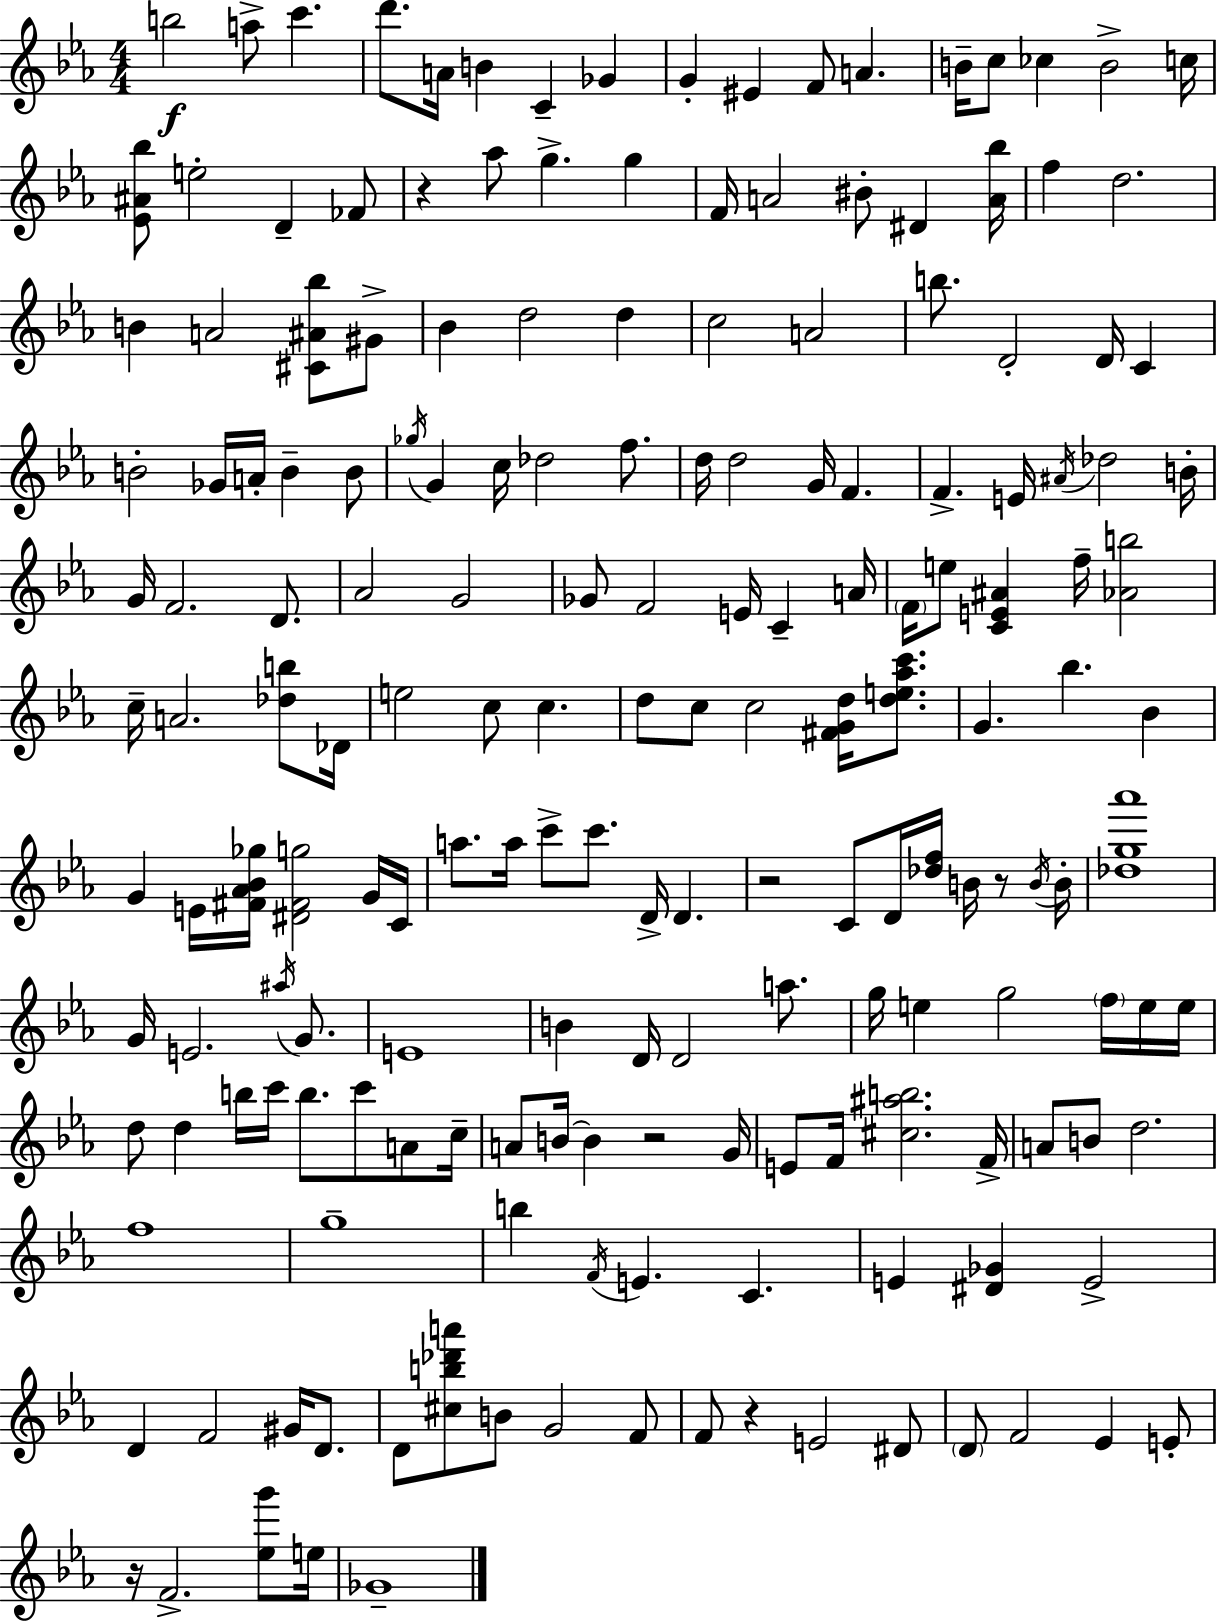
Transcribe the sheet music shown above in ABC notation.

X:1
T:
M:4/4
L:1/8
K:Eb
!f!=b4 !accent!=a c'3 | d'3/2 =A/2 =B2 !tenuto!C2 _G2 | .G2 ^E2 F =A3 | !tenuto!=B/2 c _c2 !accent!=B4 =c/2 |
[E^Ab] .=e4 !tenuto!D2 _F | z2 a !accent!g3 g2 | F/2 =A4 .^B ^D2 [=A_b]/2 | f2 d6 |
=B2 =A4 [^C^A_b] !accent!^G | B2 d4 d2 | c4 =A4 | =b3/2 .D4 D/2 C2 |
.=B4 _G/2 .=A/2 !tenuto!=B2 =B | {/_g/2} =G2 c/2 _d4 f3/2 | d/2 d4 G/2 F3 | !accent!F3 =E/2 {/^A/2} _d4 .=B/2 |
G/2 F6 D3/2 | A4 G4 | _G F4 =E/2 !tenuto!C2 =A/2 | F/2 =e [C=E^A]2 !tenuto!f/2 [_A=b]4 |
!tenuto!c/2 =A6 [_d=b] _D/2 | =e4 c c3 | d c c4 [^FGd]/2 [d=eac']3/2 | G3 b3 B2 |
G2 =E/2 [^FAB_g]/2 [^D^F=g]4 =G/2 C/2 | =a3/2 =a/2 !accent!c' c'3/2 !accent!D/2 D3 | z4 C D/2 [_df]/2 =B/2 z {/=B/2} .=B/2 | [_dga']8 |
G/2 =E6 {/^a/2} G3/2 | =E8 | =B2 D/2 D4 =a3/2 | g/2 =e2 g4 f/2 =e/2 =e/2 |
d d2 =b/2 c'/2 =b3/2 c' =A !tenuto!c/2 | =A =B/2- =B2 z4 G/2 | =E F/2 [^c^a=b]6 !accent!F/2 | =A =B d6 |
f8 | !tenuto!g8 | =b2 {/F/2} =E3 C3 | =E2 [^D_G]2 !accent!=E4 |
D2 F4 ^G/2 D3/2 | D [^c=b_d'=a'] =B G4 F | F z2 =E4 ^D | D F4 E2 .=E |
z/2 !accent!F6 [eg'] =e/2 | !tenuto!_G8 |]